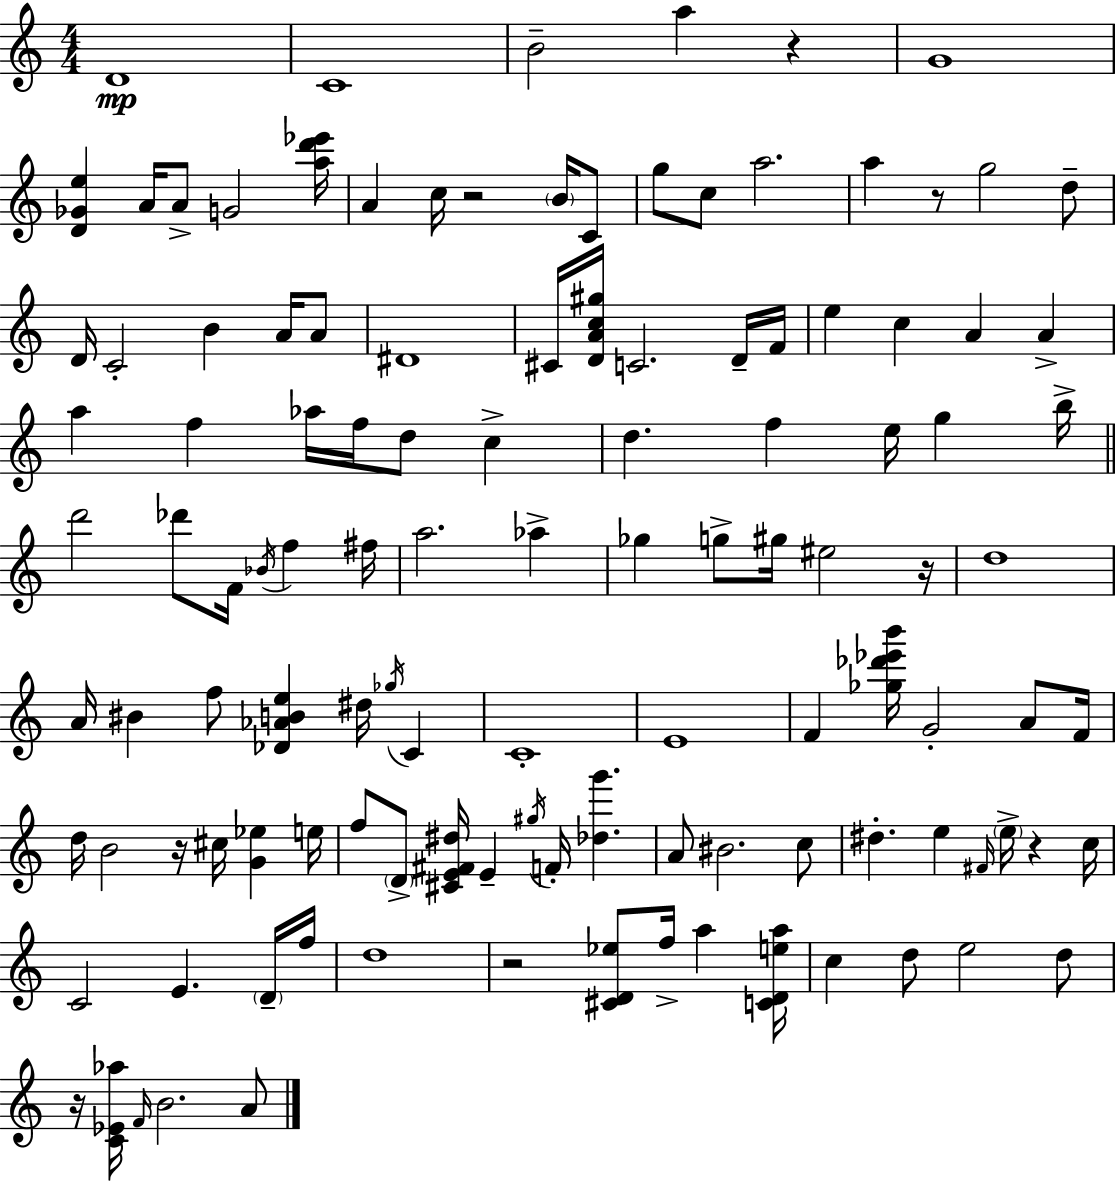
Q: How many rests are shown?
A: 8